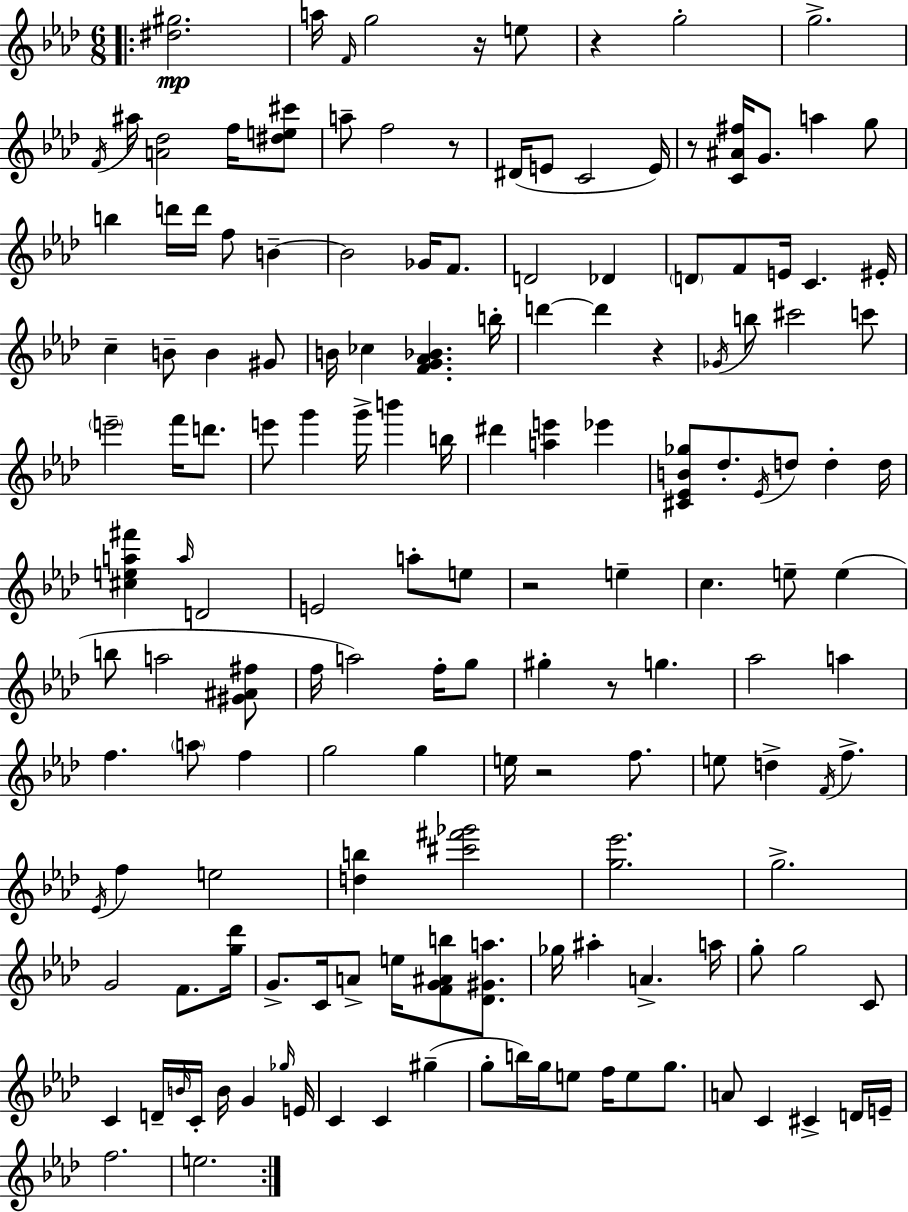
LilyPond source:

{
  \clef treble
  \numericTimeSignature
  \time 6/8
  \key aes \major
  \repeat volta 2 { \bar ".|:" <dis'' gis''>2.\mp | a''16 \grace { f'16 } g''2 r16 e''8 | r4 g''2-. | g''2.-> | \break \acciaccatura { f'16 } ais''16 <a' des''>2 f''16 <dis'' e'' cis'''>8 | a''8-- f''2 r8 | dis'16( e'8 c'2 e'16) | r8 <c' ais' fis''>16 g'8. a''4 g''8 | \break b''4 d'''16 d'''16 f''8 b'4--~ | b'2 ges'16 f'8. | d'2 des'4 | \parenthesize d'8 f'8 e'16 c'4. eis'16-. | \break c''4-- b'8-- b'4 gis'8 | b'16 ces''4 <f' g' aes' bes'>4. b''16-. | d'''4~ d'''4 r4 | \acciaccatura { ges'16 } b''8 cis'''2 c'''8 | \break \parenthesize e'''2-- f'''16 d'''8. | e'''8 g'''4 g'''16-> b'''4 b''16 | dis'''4 <a'' e'''>4 ees'''4 | <cis' ees' b' ges''>8 des''8.-. \acciaccatura { ees'16 } d''8 d''4-. d''16 | \break <cis'' e'' a'' fis'''>4 \grace { a''16 } d'2 | e'2 a''8-. e''8 | r2 e''4-- | c''4. e''8-- e''4( | \break b''8 a''2 <gis' ais' fis''>8 | f''16 a''2) f''16-. g''8 | gis''4-. r8 g''4. | aes''2 a''4 | \break f''4. \parenthesize a''8 f''4 | g''2 g''4 | e''16 r2 f''8. | e''8 d''4-> \acciaccatura { f'16 } f''4.-> | \break \acciaccatura { ees'16 } f''4 e''2 | <d'' b''>4 <cis''' fis''' ges'''>2 | <g'' ees'''>2. | g''2.-> | \break g'2 f'8. <g'' des'''>16 | g'8.-> c'16 a'8-> e''16 <f' g' ais' b''>8 <des' gis' a''>8. | ges''16 ais''4-. a'4.-> a''16 | g''8-. g''2 c'8 | \break c'4 d'16-- \grace { b'16 } c'16-. b'16 g'4 \grace { ges''16 } e'16 | c'4 c'4 gis''4--( | g''8-. b''16) g''16 e''8 f''16 e''8 g''8. | a'8 c'4 cis'4-> d'16 e'16-- | \break f''2. | e''2. | }
}